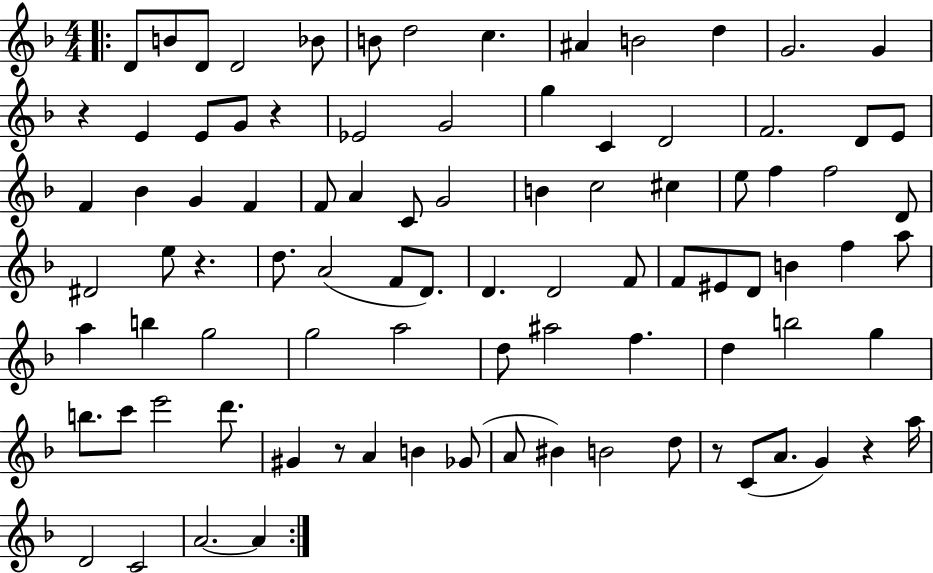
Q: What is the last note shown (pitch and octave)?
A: A4